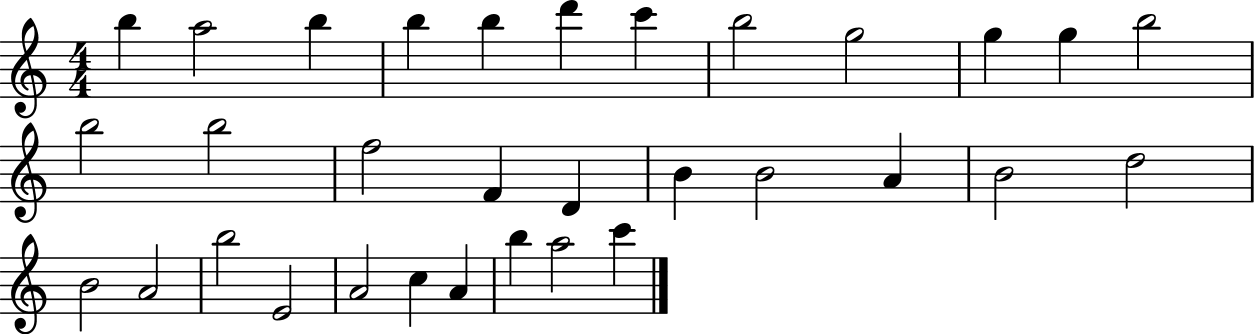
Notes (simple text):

B5/q A5/h B5/q B5/q B5/q D6/q C6/q B5/h G5/h G5/q G5/q B5/h B5/h B5/h F5/h F4/q D4/q B4/q B4/h A4/q B4/h D5/h B4/h A4/h B5/h E4/h A4/h C5/q A4/q B5/q A5/h C6/q